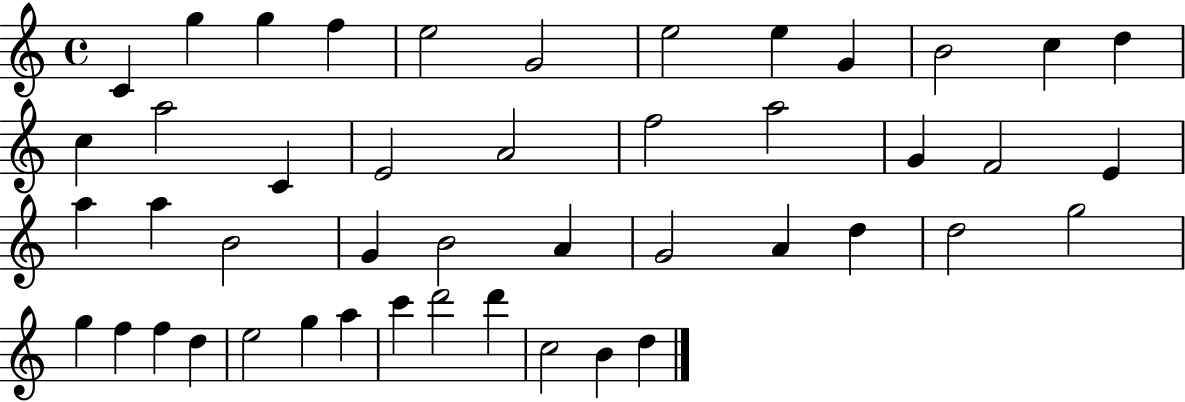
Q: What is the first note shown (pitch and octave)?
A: C4